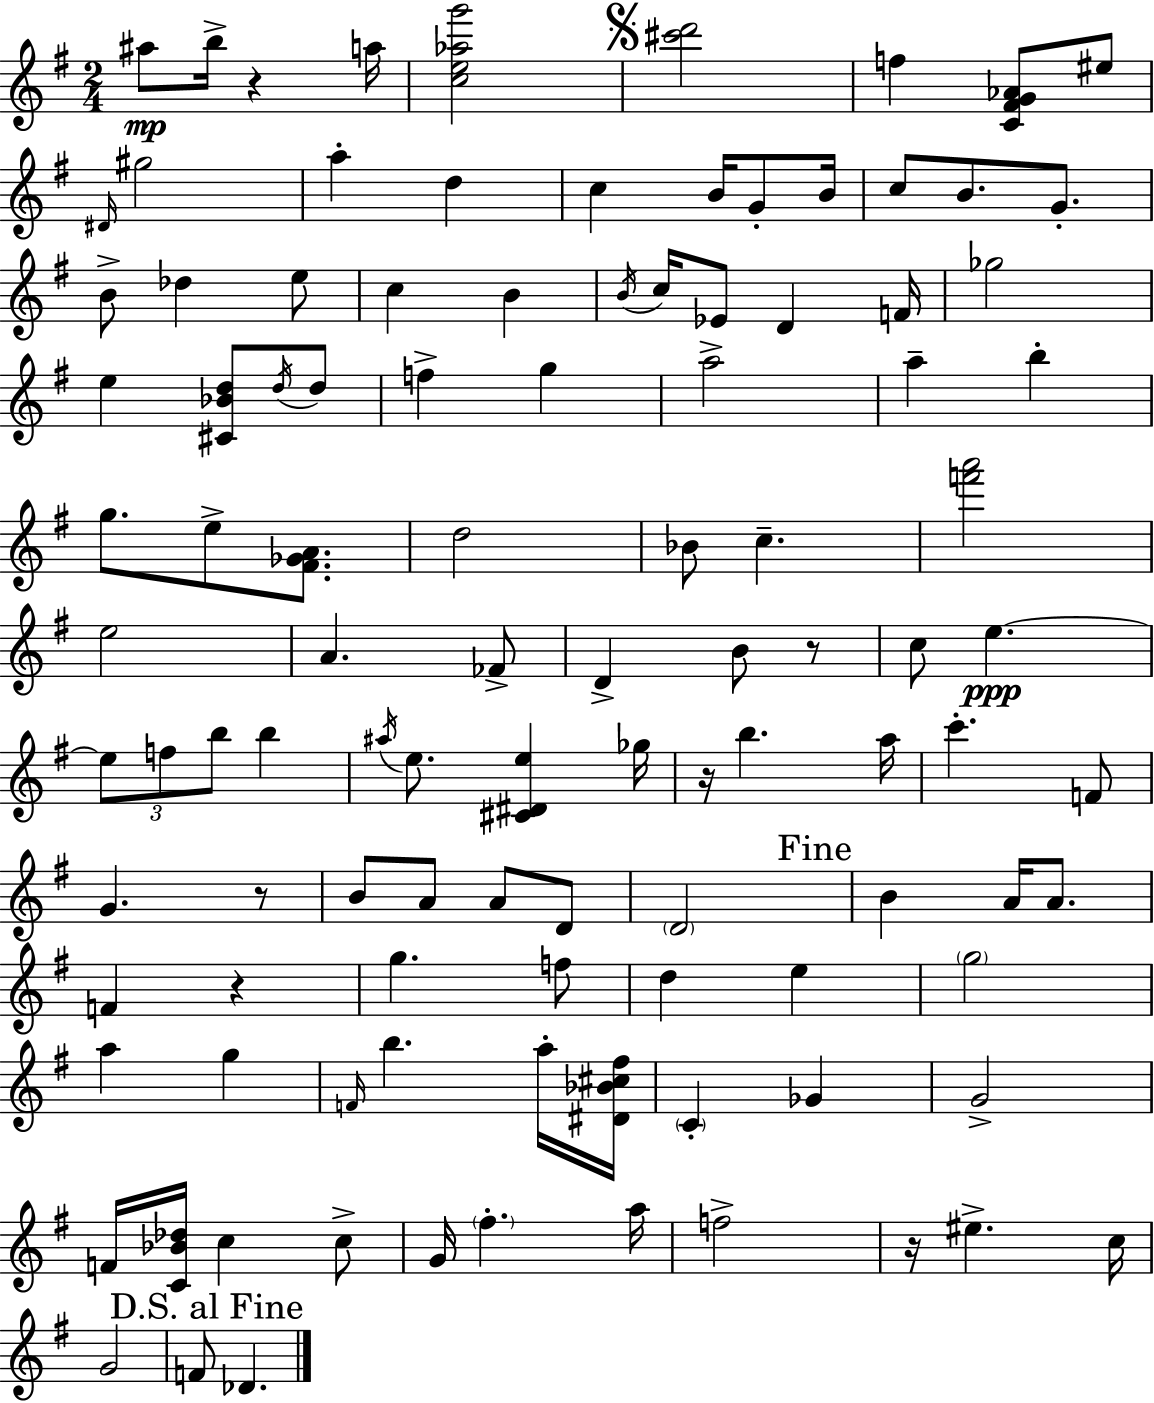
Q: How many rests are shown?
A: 6